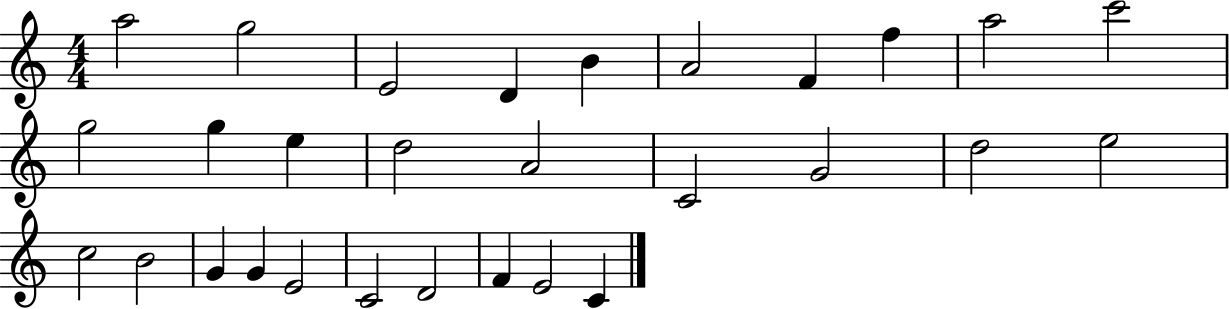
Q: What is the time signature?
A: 4/4